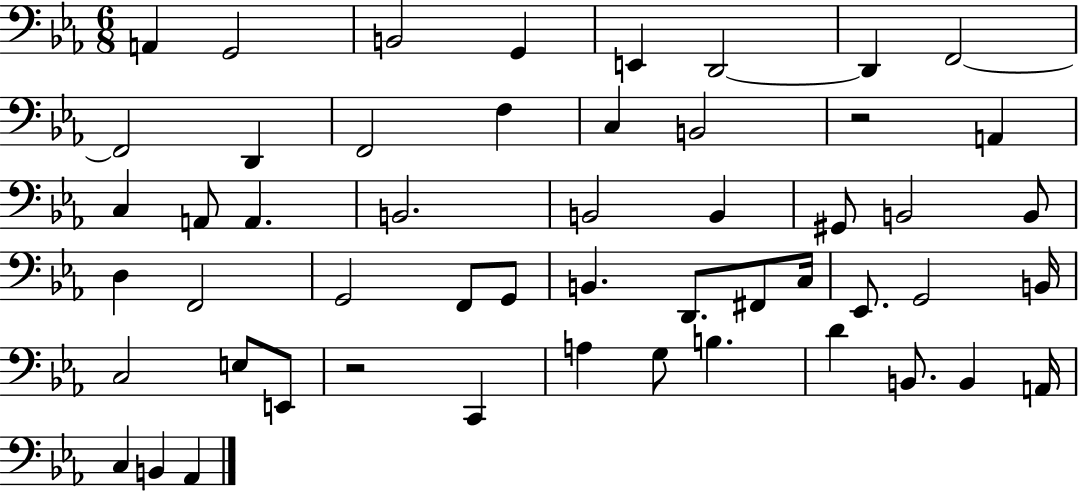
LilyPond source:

{
  \clef bass
  \numericTimeSignature
  \time 6/8
  \key ees \major
  a,4 g,2 | b,2 g,4 | e,4 d,2~ | d,4 f,2~ | \break f,2 d,4 | f,2 f4 | c4 b,2 | r2 a,4 | \break c4 a,8 a,4. | b,2. | b,2 b,4 | gis,8 b,2 b,8 | \break d4 f,2 | g,2 f,8 g,8 | b,4. d,8. fis,8 c16 | ees,8. g,2 b,16 | \break c2 e8 e,8 | r2 c,4 | a4 g8 b4. | d'4 b,8. b,4 a,16 | \break c4 b,4 aes,4 | \bar "|."
}